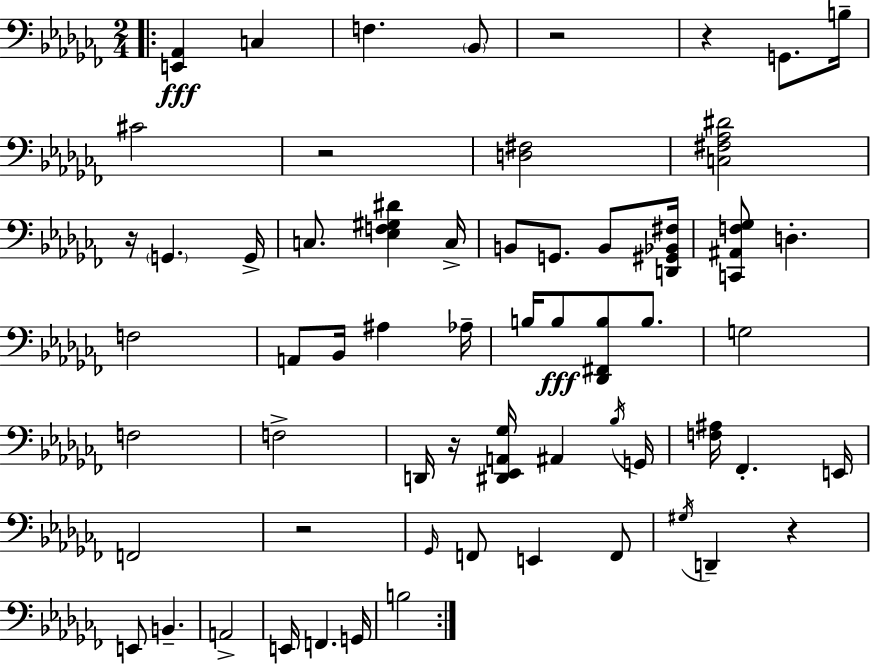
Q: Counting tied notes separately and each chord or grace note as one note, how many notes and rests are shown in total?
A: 61